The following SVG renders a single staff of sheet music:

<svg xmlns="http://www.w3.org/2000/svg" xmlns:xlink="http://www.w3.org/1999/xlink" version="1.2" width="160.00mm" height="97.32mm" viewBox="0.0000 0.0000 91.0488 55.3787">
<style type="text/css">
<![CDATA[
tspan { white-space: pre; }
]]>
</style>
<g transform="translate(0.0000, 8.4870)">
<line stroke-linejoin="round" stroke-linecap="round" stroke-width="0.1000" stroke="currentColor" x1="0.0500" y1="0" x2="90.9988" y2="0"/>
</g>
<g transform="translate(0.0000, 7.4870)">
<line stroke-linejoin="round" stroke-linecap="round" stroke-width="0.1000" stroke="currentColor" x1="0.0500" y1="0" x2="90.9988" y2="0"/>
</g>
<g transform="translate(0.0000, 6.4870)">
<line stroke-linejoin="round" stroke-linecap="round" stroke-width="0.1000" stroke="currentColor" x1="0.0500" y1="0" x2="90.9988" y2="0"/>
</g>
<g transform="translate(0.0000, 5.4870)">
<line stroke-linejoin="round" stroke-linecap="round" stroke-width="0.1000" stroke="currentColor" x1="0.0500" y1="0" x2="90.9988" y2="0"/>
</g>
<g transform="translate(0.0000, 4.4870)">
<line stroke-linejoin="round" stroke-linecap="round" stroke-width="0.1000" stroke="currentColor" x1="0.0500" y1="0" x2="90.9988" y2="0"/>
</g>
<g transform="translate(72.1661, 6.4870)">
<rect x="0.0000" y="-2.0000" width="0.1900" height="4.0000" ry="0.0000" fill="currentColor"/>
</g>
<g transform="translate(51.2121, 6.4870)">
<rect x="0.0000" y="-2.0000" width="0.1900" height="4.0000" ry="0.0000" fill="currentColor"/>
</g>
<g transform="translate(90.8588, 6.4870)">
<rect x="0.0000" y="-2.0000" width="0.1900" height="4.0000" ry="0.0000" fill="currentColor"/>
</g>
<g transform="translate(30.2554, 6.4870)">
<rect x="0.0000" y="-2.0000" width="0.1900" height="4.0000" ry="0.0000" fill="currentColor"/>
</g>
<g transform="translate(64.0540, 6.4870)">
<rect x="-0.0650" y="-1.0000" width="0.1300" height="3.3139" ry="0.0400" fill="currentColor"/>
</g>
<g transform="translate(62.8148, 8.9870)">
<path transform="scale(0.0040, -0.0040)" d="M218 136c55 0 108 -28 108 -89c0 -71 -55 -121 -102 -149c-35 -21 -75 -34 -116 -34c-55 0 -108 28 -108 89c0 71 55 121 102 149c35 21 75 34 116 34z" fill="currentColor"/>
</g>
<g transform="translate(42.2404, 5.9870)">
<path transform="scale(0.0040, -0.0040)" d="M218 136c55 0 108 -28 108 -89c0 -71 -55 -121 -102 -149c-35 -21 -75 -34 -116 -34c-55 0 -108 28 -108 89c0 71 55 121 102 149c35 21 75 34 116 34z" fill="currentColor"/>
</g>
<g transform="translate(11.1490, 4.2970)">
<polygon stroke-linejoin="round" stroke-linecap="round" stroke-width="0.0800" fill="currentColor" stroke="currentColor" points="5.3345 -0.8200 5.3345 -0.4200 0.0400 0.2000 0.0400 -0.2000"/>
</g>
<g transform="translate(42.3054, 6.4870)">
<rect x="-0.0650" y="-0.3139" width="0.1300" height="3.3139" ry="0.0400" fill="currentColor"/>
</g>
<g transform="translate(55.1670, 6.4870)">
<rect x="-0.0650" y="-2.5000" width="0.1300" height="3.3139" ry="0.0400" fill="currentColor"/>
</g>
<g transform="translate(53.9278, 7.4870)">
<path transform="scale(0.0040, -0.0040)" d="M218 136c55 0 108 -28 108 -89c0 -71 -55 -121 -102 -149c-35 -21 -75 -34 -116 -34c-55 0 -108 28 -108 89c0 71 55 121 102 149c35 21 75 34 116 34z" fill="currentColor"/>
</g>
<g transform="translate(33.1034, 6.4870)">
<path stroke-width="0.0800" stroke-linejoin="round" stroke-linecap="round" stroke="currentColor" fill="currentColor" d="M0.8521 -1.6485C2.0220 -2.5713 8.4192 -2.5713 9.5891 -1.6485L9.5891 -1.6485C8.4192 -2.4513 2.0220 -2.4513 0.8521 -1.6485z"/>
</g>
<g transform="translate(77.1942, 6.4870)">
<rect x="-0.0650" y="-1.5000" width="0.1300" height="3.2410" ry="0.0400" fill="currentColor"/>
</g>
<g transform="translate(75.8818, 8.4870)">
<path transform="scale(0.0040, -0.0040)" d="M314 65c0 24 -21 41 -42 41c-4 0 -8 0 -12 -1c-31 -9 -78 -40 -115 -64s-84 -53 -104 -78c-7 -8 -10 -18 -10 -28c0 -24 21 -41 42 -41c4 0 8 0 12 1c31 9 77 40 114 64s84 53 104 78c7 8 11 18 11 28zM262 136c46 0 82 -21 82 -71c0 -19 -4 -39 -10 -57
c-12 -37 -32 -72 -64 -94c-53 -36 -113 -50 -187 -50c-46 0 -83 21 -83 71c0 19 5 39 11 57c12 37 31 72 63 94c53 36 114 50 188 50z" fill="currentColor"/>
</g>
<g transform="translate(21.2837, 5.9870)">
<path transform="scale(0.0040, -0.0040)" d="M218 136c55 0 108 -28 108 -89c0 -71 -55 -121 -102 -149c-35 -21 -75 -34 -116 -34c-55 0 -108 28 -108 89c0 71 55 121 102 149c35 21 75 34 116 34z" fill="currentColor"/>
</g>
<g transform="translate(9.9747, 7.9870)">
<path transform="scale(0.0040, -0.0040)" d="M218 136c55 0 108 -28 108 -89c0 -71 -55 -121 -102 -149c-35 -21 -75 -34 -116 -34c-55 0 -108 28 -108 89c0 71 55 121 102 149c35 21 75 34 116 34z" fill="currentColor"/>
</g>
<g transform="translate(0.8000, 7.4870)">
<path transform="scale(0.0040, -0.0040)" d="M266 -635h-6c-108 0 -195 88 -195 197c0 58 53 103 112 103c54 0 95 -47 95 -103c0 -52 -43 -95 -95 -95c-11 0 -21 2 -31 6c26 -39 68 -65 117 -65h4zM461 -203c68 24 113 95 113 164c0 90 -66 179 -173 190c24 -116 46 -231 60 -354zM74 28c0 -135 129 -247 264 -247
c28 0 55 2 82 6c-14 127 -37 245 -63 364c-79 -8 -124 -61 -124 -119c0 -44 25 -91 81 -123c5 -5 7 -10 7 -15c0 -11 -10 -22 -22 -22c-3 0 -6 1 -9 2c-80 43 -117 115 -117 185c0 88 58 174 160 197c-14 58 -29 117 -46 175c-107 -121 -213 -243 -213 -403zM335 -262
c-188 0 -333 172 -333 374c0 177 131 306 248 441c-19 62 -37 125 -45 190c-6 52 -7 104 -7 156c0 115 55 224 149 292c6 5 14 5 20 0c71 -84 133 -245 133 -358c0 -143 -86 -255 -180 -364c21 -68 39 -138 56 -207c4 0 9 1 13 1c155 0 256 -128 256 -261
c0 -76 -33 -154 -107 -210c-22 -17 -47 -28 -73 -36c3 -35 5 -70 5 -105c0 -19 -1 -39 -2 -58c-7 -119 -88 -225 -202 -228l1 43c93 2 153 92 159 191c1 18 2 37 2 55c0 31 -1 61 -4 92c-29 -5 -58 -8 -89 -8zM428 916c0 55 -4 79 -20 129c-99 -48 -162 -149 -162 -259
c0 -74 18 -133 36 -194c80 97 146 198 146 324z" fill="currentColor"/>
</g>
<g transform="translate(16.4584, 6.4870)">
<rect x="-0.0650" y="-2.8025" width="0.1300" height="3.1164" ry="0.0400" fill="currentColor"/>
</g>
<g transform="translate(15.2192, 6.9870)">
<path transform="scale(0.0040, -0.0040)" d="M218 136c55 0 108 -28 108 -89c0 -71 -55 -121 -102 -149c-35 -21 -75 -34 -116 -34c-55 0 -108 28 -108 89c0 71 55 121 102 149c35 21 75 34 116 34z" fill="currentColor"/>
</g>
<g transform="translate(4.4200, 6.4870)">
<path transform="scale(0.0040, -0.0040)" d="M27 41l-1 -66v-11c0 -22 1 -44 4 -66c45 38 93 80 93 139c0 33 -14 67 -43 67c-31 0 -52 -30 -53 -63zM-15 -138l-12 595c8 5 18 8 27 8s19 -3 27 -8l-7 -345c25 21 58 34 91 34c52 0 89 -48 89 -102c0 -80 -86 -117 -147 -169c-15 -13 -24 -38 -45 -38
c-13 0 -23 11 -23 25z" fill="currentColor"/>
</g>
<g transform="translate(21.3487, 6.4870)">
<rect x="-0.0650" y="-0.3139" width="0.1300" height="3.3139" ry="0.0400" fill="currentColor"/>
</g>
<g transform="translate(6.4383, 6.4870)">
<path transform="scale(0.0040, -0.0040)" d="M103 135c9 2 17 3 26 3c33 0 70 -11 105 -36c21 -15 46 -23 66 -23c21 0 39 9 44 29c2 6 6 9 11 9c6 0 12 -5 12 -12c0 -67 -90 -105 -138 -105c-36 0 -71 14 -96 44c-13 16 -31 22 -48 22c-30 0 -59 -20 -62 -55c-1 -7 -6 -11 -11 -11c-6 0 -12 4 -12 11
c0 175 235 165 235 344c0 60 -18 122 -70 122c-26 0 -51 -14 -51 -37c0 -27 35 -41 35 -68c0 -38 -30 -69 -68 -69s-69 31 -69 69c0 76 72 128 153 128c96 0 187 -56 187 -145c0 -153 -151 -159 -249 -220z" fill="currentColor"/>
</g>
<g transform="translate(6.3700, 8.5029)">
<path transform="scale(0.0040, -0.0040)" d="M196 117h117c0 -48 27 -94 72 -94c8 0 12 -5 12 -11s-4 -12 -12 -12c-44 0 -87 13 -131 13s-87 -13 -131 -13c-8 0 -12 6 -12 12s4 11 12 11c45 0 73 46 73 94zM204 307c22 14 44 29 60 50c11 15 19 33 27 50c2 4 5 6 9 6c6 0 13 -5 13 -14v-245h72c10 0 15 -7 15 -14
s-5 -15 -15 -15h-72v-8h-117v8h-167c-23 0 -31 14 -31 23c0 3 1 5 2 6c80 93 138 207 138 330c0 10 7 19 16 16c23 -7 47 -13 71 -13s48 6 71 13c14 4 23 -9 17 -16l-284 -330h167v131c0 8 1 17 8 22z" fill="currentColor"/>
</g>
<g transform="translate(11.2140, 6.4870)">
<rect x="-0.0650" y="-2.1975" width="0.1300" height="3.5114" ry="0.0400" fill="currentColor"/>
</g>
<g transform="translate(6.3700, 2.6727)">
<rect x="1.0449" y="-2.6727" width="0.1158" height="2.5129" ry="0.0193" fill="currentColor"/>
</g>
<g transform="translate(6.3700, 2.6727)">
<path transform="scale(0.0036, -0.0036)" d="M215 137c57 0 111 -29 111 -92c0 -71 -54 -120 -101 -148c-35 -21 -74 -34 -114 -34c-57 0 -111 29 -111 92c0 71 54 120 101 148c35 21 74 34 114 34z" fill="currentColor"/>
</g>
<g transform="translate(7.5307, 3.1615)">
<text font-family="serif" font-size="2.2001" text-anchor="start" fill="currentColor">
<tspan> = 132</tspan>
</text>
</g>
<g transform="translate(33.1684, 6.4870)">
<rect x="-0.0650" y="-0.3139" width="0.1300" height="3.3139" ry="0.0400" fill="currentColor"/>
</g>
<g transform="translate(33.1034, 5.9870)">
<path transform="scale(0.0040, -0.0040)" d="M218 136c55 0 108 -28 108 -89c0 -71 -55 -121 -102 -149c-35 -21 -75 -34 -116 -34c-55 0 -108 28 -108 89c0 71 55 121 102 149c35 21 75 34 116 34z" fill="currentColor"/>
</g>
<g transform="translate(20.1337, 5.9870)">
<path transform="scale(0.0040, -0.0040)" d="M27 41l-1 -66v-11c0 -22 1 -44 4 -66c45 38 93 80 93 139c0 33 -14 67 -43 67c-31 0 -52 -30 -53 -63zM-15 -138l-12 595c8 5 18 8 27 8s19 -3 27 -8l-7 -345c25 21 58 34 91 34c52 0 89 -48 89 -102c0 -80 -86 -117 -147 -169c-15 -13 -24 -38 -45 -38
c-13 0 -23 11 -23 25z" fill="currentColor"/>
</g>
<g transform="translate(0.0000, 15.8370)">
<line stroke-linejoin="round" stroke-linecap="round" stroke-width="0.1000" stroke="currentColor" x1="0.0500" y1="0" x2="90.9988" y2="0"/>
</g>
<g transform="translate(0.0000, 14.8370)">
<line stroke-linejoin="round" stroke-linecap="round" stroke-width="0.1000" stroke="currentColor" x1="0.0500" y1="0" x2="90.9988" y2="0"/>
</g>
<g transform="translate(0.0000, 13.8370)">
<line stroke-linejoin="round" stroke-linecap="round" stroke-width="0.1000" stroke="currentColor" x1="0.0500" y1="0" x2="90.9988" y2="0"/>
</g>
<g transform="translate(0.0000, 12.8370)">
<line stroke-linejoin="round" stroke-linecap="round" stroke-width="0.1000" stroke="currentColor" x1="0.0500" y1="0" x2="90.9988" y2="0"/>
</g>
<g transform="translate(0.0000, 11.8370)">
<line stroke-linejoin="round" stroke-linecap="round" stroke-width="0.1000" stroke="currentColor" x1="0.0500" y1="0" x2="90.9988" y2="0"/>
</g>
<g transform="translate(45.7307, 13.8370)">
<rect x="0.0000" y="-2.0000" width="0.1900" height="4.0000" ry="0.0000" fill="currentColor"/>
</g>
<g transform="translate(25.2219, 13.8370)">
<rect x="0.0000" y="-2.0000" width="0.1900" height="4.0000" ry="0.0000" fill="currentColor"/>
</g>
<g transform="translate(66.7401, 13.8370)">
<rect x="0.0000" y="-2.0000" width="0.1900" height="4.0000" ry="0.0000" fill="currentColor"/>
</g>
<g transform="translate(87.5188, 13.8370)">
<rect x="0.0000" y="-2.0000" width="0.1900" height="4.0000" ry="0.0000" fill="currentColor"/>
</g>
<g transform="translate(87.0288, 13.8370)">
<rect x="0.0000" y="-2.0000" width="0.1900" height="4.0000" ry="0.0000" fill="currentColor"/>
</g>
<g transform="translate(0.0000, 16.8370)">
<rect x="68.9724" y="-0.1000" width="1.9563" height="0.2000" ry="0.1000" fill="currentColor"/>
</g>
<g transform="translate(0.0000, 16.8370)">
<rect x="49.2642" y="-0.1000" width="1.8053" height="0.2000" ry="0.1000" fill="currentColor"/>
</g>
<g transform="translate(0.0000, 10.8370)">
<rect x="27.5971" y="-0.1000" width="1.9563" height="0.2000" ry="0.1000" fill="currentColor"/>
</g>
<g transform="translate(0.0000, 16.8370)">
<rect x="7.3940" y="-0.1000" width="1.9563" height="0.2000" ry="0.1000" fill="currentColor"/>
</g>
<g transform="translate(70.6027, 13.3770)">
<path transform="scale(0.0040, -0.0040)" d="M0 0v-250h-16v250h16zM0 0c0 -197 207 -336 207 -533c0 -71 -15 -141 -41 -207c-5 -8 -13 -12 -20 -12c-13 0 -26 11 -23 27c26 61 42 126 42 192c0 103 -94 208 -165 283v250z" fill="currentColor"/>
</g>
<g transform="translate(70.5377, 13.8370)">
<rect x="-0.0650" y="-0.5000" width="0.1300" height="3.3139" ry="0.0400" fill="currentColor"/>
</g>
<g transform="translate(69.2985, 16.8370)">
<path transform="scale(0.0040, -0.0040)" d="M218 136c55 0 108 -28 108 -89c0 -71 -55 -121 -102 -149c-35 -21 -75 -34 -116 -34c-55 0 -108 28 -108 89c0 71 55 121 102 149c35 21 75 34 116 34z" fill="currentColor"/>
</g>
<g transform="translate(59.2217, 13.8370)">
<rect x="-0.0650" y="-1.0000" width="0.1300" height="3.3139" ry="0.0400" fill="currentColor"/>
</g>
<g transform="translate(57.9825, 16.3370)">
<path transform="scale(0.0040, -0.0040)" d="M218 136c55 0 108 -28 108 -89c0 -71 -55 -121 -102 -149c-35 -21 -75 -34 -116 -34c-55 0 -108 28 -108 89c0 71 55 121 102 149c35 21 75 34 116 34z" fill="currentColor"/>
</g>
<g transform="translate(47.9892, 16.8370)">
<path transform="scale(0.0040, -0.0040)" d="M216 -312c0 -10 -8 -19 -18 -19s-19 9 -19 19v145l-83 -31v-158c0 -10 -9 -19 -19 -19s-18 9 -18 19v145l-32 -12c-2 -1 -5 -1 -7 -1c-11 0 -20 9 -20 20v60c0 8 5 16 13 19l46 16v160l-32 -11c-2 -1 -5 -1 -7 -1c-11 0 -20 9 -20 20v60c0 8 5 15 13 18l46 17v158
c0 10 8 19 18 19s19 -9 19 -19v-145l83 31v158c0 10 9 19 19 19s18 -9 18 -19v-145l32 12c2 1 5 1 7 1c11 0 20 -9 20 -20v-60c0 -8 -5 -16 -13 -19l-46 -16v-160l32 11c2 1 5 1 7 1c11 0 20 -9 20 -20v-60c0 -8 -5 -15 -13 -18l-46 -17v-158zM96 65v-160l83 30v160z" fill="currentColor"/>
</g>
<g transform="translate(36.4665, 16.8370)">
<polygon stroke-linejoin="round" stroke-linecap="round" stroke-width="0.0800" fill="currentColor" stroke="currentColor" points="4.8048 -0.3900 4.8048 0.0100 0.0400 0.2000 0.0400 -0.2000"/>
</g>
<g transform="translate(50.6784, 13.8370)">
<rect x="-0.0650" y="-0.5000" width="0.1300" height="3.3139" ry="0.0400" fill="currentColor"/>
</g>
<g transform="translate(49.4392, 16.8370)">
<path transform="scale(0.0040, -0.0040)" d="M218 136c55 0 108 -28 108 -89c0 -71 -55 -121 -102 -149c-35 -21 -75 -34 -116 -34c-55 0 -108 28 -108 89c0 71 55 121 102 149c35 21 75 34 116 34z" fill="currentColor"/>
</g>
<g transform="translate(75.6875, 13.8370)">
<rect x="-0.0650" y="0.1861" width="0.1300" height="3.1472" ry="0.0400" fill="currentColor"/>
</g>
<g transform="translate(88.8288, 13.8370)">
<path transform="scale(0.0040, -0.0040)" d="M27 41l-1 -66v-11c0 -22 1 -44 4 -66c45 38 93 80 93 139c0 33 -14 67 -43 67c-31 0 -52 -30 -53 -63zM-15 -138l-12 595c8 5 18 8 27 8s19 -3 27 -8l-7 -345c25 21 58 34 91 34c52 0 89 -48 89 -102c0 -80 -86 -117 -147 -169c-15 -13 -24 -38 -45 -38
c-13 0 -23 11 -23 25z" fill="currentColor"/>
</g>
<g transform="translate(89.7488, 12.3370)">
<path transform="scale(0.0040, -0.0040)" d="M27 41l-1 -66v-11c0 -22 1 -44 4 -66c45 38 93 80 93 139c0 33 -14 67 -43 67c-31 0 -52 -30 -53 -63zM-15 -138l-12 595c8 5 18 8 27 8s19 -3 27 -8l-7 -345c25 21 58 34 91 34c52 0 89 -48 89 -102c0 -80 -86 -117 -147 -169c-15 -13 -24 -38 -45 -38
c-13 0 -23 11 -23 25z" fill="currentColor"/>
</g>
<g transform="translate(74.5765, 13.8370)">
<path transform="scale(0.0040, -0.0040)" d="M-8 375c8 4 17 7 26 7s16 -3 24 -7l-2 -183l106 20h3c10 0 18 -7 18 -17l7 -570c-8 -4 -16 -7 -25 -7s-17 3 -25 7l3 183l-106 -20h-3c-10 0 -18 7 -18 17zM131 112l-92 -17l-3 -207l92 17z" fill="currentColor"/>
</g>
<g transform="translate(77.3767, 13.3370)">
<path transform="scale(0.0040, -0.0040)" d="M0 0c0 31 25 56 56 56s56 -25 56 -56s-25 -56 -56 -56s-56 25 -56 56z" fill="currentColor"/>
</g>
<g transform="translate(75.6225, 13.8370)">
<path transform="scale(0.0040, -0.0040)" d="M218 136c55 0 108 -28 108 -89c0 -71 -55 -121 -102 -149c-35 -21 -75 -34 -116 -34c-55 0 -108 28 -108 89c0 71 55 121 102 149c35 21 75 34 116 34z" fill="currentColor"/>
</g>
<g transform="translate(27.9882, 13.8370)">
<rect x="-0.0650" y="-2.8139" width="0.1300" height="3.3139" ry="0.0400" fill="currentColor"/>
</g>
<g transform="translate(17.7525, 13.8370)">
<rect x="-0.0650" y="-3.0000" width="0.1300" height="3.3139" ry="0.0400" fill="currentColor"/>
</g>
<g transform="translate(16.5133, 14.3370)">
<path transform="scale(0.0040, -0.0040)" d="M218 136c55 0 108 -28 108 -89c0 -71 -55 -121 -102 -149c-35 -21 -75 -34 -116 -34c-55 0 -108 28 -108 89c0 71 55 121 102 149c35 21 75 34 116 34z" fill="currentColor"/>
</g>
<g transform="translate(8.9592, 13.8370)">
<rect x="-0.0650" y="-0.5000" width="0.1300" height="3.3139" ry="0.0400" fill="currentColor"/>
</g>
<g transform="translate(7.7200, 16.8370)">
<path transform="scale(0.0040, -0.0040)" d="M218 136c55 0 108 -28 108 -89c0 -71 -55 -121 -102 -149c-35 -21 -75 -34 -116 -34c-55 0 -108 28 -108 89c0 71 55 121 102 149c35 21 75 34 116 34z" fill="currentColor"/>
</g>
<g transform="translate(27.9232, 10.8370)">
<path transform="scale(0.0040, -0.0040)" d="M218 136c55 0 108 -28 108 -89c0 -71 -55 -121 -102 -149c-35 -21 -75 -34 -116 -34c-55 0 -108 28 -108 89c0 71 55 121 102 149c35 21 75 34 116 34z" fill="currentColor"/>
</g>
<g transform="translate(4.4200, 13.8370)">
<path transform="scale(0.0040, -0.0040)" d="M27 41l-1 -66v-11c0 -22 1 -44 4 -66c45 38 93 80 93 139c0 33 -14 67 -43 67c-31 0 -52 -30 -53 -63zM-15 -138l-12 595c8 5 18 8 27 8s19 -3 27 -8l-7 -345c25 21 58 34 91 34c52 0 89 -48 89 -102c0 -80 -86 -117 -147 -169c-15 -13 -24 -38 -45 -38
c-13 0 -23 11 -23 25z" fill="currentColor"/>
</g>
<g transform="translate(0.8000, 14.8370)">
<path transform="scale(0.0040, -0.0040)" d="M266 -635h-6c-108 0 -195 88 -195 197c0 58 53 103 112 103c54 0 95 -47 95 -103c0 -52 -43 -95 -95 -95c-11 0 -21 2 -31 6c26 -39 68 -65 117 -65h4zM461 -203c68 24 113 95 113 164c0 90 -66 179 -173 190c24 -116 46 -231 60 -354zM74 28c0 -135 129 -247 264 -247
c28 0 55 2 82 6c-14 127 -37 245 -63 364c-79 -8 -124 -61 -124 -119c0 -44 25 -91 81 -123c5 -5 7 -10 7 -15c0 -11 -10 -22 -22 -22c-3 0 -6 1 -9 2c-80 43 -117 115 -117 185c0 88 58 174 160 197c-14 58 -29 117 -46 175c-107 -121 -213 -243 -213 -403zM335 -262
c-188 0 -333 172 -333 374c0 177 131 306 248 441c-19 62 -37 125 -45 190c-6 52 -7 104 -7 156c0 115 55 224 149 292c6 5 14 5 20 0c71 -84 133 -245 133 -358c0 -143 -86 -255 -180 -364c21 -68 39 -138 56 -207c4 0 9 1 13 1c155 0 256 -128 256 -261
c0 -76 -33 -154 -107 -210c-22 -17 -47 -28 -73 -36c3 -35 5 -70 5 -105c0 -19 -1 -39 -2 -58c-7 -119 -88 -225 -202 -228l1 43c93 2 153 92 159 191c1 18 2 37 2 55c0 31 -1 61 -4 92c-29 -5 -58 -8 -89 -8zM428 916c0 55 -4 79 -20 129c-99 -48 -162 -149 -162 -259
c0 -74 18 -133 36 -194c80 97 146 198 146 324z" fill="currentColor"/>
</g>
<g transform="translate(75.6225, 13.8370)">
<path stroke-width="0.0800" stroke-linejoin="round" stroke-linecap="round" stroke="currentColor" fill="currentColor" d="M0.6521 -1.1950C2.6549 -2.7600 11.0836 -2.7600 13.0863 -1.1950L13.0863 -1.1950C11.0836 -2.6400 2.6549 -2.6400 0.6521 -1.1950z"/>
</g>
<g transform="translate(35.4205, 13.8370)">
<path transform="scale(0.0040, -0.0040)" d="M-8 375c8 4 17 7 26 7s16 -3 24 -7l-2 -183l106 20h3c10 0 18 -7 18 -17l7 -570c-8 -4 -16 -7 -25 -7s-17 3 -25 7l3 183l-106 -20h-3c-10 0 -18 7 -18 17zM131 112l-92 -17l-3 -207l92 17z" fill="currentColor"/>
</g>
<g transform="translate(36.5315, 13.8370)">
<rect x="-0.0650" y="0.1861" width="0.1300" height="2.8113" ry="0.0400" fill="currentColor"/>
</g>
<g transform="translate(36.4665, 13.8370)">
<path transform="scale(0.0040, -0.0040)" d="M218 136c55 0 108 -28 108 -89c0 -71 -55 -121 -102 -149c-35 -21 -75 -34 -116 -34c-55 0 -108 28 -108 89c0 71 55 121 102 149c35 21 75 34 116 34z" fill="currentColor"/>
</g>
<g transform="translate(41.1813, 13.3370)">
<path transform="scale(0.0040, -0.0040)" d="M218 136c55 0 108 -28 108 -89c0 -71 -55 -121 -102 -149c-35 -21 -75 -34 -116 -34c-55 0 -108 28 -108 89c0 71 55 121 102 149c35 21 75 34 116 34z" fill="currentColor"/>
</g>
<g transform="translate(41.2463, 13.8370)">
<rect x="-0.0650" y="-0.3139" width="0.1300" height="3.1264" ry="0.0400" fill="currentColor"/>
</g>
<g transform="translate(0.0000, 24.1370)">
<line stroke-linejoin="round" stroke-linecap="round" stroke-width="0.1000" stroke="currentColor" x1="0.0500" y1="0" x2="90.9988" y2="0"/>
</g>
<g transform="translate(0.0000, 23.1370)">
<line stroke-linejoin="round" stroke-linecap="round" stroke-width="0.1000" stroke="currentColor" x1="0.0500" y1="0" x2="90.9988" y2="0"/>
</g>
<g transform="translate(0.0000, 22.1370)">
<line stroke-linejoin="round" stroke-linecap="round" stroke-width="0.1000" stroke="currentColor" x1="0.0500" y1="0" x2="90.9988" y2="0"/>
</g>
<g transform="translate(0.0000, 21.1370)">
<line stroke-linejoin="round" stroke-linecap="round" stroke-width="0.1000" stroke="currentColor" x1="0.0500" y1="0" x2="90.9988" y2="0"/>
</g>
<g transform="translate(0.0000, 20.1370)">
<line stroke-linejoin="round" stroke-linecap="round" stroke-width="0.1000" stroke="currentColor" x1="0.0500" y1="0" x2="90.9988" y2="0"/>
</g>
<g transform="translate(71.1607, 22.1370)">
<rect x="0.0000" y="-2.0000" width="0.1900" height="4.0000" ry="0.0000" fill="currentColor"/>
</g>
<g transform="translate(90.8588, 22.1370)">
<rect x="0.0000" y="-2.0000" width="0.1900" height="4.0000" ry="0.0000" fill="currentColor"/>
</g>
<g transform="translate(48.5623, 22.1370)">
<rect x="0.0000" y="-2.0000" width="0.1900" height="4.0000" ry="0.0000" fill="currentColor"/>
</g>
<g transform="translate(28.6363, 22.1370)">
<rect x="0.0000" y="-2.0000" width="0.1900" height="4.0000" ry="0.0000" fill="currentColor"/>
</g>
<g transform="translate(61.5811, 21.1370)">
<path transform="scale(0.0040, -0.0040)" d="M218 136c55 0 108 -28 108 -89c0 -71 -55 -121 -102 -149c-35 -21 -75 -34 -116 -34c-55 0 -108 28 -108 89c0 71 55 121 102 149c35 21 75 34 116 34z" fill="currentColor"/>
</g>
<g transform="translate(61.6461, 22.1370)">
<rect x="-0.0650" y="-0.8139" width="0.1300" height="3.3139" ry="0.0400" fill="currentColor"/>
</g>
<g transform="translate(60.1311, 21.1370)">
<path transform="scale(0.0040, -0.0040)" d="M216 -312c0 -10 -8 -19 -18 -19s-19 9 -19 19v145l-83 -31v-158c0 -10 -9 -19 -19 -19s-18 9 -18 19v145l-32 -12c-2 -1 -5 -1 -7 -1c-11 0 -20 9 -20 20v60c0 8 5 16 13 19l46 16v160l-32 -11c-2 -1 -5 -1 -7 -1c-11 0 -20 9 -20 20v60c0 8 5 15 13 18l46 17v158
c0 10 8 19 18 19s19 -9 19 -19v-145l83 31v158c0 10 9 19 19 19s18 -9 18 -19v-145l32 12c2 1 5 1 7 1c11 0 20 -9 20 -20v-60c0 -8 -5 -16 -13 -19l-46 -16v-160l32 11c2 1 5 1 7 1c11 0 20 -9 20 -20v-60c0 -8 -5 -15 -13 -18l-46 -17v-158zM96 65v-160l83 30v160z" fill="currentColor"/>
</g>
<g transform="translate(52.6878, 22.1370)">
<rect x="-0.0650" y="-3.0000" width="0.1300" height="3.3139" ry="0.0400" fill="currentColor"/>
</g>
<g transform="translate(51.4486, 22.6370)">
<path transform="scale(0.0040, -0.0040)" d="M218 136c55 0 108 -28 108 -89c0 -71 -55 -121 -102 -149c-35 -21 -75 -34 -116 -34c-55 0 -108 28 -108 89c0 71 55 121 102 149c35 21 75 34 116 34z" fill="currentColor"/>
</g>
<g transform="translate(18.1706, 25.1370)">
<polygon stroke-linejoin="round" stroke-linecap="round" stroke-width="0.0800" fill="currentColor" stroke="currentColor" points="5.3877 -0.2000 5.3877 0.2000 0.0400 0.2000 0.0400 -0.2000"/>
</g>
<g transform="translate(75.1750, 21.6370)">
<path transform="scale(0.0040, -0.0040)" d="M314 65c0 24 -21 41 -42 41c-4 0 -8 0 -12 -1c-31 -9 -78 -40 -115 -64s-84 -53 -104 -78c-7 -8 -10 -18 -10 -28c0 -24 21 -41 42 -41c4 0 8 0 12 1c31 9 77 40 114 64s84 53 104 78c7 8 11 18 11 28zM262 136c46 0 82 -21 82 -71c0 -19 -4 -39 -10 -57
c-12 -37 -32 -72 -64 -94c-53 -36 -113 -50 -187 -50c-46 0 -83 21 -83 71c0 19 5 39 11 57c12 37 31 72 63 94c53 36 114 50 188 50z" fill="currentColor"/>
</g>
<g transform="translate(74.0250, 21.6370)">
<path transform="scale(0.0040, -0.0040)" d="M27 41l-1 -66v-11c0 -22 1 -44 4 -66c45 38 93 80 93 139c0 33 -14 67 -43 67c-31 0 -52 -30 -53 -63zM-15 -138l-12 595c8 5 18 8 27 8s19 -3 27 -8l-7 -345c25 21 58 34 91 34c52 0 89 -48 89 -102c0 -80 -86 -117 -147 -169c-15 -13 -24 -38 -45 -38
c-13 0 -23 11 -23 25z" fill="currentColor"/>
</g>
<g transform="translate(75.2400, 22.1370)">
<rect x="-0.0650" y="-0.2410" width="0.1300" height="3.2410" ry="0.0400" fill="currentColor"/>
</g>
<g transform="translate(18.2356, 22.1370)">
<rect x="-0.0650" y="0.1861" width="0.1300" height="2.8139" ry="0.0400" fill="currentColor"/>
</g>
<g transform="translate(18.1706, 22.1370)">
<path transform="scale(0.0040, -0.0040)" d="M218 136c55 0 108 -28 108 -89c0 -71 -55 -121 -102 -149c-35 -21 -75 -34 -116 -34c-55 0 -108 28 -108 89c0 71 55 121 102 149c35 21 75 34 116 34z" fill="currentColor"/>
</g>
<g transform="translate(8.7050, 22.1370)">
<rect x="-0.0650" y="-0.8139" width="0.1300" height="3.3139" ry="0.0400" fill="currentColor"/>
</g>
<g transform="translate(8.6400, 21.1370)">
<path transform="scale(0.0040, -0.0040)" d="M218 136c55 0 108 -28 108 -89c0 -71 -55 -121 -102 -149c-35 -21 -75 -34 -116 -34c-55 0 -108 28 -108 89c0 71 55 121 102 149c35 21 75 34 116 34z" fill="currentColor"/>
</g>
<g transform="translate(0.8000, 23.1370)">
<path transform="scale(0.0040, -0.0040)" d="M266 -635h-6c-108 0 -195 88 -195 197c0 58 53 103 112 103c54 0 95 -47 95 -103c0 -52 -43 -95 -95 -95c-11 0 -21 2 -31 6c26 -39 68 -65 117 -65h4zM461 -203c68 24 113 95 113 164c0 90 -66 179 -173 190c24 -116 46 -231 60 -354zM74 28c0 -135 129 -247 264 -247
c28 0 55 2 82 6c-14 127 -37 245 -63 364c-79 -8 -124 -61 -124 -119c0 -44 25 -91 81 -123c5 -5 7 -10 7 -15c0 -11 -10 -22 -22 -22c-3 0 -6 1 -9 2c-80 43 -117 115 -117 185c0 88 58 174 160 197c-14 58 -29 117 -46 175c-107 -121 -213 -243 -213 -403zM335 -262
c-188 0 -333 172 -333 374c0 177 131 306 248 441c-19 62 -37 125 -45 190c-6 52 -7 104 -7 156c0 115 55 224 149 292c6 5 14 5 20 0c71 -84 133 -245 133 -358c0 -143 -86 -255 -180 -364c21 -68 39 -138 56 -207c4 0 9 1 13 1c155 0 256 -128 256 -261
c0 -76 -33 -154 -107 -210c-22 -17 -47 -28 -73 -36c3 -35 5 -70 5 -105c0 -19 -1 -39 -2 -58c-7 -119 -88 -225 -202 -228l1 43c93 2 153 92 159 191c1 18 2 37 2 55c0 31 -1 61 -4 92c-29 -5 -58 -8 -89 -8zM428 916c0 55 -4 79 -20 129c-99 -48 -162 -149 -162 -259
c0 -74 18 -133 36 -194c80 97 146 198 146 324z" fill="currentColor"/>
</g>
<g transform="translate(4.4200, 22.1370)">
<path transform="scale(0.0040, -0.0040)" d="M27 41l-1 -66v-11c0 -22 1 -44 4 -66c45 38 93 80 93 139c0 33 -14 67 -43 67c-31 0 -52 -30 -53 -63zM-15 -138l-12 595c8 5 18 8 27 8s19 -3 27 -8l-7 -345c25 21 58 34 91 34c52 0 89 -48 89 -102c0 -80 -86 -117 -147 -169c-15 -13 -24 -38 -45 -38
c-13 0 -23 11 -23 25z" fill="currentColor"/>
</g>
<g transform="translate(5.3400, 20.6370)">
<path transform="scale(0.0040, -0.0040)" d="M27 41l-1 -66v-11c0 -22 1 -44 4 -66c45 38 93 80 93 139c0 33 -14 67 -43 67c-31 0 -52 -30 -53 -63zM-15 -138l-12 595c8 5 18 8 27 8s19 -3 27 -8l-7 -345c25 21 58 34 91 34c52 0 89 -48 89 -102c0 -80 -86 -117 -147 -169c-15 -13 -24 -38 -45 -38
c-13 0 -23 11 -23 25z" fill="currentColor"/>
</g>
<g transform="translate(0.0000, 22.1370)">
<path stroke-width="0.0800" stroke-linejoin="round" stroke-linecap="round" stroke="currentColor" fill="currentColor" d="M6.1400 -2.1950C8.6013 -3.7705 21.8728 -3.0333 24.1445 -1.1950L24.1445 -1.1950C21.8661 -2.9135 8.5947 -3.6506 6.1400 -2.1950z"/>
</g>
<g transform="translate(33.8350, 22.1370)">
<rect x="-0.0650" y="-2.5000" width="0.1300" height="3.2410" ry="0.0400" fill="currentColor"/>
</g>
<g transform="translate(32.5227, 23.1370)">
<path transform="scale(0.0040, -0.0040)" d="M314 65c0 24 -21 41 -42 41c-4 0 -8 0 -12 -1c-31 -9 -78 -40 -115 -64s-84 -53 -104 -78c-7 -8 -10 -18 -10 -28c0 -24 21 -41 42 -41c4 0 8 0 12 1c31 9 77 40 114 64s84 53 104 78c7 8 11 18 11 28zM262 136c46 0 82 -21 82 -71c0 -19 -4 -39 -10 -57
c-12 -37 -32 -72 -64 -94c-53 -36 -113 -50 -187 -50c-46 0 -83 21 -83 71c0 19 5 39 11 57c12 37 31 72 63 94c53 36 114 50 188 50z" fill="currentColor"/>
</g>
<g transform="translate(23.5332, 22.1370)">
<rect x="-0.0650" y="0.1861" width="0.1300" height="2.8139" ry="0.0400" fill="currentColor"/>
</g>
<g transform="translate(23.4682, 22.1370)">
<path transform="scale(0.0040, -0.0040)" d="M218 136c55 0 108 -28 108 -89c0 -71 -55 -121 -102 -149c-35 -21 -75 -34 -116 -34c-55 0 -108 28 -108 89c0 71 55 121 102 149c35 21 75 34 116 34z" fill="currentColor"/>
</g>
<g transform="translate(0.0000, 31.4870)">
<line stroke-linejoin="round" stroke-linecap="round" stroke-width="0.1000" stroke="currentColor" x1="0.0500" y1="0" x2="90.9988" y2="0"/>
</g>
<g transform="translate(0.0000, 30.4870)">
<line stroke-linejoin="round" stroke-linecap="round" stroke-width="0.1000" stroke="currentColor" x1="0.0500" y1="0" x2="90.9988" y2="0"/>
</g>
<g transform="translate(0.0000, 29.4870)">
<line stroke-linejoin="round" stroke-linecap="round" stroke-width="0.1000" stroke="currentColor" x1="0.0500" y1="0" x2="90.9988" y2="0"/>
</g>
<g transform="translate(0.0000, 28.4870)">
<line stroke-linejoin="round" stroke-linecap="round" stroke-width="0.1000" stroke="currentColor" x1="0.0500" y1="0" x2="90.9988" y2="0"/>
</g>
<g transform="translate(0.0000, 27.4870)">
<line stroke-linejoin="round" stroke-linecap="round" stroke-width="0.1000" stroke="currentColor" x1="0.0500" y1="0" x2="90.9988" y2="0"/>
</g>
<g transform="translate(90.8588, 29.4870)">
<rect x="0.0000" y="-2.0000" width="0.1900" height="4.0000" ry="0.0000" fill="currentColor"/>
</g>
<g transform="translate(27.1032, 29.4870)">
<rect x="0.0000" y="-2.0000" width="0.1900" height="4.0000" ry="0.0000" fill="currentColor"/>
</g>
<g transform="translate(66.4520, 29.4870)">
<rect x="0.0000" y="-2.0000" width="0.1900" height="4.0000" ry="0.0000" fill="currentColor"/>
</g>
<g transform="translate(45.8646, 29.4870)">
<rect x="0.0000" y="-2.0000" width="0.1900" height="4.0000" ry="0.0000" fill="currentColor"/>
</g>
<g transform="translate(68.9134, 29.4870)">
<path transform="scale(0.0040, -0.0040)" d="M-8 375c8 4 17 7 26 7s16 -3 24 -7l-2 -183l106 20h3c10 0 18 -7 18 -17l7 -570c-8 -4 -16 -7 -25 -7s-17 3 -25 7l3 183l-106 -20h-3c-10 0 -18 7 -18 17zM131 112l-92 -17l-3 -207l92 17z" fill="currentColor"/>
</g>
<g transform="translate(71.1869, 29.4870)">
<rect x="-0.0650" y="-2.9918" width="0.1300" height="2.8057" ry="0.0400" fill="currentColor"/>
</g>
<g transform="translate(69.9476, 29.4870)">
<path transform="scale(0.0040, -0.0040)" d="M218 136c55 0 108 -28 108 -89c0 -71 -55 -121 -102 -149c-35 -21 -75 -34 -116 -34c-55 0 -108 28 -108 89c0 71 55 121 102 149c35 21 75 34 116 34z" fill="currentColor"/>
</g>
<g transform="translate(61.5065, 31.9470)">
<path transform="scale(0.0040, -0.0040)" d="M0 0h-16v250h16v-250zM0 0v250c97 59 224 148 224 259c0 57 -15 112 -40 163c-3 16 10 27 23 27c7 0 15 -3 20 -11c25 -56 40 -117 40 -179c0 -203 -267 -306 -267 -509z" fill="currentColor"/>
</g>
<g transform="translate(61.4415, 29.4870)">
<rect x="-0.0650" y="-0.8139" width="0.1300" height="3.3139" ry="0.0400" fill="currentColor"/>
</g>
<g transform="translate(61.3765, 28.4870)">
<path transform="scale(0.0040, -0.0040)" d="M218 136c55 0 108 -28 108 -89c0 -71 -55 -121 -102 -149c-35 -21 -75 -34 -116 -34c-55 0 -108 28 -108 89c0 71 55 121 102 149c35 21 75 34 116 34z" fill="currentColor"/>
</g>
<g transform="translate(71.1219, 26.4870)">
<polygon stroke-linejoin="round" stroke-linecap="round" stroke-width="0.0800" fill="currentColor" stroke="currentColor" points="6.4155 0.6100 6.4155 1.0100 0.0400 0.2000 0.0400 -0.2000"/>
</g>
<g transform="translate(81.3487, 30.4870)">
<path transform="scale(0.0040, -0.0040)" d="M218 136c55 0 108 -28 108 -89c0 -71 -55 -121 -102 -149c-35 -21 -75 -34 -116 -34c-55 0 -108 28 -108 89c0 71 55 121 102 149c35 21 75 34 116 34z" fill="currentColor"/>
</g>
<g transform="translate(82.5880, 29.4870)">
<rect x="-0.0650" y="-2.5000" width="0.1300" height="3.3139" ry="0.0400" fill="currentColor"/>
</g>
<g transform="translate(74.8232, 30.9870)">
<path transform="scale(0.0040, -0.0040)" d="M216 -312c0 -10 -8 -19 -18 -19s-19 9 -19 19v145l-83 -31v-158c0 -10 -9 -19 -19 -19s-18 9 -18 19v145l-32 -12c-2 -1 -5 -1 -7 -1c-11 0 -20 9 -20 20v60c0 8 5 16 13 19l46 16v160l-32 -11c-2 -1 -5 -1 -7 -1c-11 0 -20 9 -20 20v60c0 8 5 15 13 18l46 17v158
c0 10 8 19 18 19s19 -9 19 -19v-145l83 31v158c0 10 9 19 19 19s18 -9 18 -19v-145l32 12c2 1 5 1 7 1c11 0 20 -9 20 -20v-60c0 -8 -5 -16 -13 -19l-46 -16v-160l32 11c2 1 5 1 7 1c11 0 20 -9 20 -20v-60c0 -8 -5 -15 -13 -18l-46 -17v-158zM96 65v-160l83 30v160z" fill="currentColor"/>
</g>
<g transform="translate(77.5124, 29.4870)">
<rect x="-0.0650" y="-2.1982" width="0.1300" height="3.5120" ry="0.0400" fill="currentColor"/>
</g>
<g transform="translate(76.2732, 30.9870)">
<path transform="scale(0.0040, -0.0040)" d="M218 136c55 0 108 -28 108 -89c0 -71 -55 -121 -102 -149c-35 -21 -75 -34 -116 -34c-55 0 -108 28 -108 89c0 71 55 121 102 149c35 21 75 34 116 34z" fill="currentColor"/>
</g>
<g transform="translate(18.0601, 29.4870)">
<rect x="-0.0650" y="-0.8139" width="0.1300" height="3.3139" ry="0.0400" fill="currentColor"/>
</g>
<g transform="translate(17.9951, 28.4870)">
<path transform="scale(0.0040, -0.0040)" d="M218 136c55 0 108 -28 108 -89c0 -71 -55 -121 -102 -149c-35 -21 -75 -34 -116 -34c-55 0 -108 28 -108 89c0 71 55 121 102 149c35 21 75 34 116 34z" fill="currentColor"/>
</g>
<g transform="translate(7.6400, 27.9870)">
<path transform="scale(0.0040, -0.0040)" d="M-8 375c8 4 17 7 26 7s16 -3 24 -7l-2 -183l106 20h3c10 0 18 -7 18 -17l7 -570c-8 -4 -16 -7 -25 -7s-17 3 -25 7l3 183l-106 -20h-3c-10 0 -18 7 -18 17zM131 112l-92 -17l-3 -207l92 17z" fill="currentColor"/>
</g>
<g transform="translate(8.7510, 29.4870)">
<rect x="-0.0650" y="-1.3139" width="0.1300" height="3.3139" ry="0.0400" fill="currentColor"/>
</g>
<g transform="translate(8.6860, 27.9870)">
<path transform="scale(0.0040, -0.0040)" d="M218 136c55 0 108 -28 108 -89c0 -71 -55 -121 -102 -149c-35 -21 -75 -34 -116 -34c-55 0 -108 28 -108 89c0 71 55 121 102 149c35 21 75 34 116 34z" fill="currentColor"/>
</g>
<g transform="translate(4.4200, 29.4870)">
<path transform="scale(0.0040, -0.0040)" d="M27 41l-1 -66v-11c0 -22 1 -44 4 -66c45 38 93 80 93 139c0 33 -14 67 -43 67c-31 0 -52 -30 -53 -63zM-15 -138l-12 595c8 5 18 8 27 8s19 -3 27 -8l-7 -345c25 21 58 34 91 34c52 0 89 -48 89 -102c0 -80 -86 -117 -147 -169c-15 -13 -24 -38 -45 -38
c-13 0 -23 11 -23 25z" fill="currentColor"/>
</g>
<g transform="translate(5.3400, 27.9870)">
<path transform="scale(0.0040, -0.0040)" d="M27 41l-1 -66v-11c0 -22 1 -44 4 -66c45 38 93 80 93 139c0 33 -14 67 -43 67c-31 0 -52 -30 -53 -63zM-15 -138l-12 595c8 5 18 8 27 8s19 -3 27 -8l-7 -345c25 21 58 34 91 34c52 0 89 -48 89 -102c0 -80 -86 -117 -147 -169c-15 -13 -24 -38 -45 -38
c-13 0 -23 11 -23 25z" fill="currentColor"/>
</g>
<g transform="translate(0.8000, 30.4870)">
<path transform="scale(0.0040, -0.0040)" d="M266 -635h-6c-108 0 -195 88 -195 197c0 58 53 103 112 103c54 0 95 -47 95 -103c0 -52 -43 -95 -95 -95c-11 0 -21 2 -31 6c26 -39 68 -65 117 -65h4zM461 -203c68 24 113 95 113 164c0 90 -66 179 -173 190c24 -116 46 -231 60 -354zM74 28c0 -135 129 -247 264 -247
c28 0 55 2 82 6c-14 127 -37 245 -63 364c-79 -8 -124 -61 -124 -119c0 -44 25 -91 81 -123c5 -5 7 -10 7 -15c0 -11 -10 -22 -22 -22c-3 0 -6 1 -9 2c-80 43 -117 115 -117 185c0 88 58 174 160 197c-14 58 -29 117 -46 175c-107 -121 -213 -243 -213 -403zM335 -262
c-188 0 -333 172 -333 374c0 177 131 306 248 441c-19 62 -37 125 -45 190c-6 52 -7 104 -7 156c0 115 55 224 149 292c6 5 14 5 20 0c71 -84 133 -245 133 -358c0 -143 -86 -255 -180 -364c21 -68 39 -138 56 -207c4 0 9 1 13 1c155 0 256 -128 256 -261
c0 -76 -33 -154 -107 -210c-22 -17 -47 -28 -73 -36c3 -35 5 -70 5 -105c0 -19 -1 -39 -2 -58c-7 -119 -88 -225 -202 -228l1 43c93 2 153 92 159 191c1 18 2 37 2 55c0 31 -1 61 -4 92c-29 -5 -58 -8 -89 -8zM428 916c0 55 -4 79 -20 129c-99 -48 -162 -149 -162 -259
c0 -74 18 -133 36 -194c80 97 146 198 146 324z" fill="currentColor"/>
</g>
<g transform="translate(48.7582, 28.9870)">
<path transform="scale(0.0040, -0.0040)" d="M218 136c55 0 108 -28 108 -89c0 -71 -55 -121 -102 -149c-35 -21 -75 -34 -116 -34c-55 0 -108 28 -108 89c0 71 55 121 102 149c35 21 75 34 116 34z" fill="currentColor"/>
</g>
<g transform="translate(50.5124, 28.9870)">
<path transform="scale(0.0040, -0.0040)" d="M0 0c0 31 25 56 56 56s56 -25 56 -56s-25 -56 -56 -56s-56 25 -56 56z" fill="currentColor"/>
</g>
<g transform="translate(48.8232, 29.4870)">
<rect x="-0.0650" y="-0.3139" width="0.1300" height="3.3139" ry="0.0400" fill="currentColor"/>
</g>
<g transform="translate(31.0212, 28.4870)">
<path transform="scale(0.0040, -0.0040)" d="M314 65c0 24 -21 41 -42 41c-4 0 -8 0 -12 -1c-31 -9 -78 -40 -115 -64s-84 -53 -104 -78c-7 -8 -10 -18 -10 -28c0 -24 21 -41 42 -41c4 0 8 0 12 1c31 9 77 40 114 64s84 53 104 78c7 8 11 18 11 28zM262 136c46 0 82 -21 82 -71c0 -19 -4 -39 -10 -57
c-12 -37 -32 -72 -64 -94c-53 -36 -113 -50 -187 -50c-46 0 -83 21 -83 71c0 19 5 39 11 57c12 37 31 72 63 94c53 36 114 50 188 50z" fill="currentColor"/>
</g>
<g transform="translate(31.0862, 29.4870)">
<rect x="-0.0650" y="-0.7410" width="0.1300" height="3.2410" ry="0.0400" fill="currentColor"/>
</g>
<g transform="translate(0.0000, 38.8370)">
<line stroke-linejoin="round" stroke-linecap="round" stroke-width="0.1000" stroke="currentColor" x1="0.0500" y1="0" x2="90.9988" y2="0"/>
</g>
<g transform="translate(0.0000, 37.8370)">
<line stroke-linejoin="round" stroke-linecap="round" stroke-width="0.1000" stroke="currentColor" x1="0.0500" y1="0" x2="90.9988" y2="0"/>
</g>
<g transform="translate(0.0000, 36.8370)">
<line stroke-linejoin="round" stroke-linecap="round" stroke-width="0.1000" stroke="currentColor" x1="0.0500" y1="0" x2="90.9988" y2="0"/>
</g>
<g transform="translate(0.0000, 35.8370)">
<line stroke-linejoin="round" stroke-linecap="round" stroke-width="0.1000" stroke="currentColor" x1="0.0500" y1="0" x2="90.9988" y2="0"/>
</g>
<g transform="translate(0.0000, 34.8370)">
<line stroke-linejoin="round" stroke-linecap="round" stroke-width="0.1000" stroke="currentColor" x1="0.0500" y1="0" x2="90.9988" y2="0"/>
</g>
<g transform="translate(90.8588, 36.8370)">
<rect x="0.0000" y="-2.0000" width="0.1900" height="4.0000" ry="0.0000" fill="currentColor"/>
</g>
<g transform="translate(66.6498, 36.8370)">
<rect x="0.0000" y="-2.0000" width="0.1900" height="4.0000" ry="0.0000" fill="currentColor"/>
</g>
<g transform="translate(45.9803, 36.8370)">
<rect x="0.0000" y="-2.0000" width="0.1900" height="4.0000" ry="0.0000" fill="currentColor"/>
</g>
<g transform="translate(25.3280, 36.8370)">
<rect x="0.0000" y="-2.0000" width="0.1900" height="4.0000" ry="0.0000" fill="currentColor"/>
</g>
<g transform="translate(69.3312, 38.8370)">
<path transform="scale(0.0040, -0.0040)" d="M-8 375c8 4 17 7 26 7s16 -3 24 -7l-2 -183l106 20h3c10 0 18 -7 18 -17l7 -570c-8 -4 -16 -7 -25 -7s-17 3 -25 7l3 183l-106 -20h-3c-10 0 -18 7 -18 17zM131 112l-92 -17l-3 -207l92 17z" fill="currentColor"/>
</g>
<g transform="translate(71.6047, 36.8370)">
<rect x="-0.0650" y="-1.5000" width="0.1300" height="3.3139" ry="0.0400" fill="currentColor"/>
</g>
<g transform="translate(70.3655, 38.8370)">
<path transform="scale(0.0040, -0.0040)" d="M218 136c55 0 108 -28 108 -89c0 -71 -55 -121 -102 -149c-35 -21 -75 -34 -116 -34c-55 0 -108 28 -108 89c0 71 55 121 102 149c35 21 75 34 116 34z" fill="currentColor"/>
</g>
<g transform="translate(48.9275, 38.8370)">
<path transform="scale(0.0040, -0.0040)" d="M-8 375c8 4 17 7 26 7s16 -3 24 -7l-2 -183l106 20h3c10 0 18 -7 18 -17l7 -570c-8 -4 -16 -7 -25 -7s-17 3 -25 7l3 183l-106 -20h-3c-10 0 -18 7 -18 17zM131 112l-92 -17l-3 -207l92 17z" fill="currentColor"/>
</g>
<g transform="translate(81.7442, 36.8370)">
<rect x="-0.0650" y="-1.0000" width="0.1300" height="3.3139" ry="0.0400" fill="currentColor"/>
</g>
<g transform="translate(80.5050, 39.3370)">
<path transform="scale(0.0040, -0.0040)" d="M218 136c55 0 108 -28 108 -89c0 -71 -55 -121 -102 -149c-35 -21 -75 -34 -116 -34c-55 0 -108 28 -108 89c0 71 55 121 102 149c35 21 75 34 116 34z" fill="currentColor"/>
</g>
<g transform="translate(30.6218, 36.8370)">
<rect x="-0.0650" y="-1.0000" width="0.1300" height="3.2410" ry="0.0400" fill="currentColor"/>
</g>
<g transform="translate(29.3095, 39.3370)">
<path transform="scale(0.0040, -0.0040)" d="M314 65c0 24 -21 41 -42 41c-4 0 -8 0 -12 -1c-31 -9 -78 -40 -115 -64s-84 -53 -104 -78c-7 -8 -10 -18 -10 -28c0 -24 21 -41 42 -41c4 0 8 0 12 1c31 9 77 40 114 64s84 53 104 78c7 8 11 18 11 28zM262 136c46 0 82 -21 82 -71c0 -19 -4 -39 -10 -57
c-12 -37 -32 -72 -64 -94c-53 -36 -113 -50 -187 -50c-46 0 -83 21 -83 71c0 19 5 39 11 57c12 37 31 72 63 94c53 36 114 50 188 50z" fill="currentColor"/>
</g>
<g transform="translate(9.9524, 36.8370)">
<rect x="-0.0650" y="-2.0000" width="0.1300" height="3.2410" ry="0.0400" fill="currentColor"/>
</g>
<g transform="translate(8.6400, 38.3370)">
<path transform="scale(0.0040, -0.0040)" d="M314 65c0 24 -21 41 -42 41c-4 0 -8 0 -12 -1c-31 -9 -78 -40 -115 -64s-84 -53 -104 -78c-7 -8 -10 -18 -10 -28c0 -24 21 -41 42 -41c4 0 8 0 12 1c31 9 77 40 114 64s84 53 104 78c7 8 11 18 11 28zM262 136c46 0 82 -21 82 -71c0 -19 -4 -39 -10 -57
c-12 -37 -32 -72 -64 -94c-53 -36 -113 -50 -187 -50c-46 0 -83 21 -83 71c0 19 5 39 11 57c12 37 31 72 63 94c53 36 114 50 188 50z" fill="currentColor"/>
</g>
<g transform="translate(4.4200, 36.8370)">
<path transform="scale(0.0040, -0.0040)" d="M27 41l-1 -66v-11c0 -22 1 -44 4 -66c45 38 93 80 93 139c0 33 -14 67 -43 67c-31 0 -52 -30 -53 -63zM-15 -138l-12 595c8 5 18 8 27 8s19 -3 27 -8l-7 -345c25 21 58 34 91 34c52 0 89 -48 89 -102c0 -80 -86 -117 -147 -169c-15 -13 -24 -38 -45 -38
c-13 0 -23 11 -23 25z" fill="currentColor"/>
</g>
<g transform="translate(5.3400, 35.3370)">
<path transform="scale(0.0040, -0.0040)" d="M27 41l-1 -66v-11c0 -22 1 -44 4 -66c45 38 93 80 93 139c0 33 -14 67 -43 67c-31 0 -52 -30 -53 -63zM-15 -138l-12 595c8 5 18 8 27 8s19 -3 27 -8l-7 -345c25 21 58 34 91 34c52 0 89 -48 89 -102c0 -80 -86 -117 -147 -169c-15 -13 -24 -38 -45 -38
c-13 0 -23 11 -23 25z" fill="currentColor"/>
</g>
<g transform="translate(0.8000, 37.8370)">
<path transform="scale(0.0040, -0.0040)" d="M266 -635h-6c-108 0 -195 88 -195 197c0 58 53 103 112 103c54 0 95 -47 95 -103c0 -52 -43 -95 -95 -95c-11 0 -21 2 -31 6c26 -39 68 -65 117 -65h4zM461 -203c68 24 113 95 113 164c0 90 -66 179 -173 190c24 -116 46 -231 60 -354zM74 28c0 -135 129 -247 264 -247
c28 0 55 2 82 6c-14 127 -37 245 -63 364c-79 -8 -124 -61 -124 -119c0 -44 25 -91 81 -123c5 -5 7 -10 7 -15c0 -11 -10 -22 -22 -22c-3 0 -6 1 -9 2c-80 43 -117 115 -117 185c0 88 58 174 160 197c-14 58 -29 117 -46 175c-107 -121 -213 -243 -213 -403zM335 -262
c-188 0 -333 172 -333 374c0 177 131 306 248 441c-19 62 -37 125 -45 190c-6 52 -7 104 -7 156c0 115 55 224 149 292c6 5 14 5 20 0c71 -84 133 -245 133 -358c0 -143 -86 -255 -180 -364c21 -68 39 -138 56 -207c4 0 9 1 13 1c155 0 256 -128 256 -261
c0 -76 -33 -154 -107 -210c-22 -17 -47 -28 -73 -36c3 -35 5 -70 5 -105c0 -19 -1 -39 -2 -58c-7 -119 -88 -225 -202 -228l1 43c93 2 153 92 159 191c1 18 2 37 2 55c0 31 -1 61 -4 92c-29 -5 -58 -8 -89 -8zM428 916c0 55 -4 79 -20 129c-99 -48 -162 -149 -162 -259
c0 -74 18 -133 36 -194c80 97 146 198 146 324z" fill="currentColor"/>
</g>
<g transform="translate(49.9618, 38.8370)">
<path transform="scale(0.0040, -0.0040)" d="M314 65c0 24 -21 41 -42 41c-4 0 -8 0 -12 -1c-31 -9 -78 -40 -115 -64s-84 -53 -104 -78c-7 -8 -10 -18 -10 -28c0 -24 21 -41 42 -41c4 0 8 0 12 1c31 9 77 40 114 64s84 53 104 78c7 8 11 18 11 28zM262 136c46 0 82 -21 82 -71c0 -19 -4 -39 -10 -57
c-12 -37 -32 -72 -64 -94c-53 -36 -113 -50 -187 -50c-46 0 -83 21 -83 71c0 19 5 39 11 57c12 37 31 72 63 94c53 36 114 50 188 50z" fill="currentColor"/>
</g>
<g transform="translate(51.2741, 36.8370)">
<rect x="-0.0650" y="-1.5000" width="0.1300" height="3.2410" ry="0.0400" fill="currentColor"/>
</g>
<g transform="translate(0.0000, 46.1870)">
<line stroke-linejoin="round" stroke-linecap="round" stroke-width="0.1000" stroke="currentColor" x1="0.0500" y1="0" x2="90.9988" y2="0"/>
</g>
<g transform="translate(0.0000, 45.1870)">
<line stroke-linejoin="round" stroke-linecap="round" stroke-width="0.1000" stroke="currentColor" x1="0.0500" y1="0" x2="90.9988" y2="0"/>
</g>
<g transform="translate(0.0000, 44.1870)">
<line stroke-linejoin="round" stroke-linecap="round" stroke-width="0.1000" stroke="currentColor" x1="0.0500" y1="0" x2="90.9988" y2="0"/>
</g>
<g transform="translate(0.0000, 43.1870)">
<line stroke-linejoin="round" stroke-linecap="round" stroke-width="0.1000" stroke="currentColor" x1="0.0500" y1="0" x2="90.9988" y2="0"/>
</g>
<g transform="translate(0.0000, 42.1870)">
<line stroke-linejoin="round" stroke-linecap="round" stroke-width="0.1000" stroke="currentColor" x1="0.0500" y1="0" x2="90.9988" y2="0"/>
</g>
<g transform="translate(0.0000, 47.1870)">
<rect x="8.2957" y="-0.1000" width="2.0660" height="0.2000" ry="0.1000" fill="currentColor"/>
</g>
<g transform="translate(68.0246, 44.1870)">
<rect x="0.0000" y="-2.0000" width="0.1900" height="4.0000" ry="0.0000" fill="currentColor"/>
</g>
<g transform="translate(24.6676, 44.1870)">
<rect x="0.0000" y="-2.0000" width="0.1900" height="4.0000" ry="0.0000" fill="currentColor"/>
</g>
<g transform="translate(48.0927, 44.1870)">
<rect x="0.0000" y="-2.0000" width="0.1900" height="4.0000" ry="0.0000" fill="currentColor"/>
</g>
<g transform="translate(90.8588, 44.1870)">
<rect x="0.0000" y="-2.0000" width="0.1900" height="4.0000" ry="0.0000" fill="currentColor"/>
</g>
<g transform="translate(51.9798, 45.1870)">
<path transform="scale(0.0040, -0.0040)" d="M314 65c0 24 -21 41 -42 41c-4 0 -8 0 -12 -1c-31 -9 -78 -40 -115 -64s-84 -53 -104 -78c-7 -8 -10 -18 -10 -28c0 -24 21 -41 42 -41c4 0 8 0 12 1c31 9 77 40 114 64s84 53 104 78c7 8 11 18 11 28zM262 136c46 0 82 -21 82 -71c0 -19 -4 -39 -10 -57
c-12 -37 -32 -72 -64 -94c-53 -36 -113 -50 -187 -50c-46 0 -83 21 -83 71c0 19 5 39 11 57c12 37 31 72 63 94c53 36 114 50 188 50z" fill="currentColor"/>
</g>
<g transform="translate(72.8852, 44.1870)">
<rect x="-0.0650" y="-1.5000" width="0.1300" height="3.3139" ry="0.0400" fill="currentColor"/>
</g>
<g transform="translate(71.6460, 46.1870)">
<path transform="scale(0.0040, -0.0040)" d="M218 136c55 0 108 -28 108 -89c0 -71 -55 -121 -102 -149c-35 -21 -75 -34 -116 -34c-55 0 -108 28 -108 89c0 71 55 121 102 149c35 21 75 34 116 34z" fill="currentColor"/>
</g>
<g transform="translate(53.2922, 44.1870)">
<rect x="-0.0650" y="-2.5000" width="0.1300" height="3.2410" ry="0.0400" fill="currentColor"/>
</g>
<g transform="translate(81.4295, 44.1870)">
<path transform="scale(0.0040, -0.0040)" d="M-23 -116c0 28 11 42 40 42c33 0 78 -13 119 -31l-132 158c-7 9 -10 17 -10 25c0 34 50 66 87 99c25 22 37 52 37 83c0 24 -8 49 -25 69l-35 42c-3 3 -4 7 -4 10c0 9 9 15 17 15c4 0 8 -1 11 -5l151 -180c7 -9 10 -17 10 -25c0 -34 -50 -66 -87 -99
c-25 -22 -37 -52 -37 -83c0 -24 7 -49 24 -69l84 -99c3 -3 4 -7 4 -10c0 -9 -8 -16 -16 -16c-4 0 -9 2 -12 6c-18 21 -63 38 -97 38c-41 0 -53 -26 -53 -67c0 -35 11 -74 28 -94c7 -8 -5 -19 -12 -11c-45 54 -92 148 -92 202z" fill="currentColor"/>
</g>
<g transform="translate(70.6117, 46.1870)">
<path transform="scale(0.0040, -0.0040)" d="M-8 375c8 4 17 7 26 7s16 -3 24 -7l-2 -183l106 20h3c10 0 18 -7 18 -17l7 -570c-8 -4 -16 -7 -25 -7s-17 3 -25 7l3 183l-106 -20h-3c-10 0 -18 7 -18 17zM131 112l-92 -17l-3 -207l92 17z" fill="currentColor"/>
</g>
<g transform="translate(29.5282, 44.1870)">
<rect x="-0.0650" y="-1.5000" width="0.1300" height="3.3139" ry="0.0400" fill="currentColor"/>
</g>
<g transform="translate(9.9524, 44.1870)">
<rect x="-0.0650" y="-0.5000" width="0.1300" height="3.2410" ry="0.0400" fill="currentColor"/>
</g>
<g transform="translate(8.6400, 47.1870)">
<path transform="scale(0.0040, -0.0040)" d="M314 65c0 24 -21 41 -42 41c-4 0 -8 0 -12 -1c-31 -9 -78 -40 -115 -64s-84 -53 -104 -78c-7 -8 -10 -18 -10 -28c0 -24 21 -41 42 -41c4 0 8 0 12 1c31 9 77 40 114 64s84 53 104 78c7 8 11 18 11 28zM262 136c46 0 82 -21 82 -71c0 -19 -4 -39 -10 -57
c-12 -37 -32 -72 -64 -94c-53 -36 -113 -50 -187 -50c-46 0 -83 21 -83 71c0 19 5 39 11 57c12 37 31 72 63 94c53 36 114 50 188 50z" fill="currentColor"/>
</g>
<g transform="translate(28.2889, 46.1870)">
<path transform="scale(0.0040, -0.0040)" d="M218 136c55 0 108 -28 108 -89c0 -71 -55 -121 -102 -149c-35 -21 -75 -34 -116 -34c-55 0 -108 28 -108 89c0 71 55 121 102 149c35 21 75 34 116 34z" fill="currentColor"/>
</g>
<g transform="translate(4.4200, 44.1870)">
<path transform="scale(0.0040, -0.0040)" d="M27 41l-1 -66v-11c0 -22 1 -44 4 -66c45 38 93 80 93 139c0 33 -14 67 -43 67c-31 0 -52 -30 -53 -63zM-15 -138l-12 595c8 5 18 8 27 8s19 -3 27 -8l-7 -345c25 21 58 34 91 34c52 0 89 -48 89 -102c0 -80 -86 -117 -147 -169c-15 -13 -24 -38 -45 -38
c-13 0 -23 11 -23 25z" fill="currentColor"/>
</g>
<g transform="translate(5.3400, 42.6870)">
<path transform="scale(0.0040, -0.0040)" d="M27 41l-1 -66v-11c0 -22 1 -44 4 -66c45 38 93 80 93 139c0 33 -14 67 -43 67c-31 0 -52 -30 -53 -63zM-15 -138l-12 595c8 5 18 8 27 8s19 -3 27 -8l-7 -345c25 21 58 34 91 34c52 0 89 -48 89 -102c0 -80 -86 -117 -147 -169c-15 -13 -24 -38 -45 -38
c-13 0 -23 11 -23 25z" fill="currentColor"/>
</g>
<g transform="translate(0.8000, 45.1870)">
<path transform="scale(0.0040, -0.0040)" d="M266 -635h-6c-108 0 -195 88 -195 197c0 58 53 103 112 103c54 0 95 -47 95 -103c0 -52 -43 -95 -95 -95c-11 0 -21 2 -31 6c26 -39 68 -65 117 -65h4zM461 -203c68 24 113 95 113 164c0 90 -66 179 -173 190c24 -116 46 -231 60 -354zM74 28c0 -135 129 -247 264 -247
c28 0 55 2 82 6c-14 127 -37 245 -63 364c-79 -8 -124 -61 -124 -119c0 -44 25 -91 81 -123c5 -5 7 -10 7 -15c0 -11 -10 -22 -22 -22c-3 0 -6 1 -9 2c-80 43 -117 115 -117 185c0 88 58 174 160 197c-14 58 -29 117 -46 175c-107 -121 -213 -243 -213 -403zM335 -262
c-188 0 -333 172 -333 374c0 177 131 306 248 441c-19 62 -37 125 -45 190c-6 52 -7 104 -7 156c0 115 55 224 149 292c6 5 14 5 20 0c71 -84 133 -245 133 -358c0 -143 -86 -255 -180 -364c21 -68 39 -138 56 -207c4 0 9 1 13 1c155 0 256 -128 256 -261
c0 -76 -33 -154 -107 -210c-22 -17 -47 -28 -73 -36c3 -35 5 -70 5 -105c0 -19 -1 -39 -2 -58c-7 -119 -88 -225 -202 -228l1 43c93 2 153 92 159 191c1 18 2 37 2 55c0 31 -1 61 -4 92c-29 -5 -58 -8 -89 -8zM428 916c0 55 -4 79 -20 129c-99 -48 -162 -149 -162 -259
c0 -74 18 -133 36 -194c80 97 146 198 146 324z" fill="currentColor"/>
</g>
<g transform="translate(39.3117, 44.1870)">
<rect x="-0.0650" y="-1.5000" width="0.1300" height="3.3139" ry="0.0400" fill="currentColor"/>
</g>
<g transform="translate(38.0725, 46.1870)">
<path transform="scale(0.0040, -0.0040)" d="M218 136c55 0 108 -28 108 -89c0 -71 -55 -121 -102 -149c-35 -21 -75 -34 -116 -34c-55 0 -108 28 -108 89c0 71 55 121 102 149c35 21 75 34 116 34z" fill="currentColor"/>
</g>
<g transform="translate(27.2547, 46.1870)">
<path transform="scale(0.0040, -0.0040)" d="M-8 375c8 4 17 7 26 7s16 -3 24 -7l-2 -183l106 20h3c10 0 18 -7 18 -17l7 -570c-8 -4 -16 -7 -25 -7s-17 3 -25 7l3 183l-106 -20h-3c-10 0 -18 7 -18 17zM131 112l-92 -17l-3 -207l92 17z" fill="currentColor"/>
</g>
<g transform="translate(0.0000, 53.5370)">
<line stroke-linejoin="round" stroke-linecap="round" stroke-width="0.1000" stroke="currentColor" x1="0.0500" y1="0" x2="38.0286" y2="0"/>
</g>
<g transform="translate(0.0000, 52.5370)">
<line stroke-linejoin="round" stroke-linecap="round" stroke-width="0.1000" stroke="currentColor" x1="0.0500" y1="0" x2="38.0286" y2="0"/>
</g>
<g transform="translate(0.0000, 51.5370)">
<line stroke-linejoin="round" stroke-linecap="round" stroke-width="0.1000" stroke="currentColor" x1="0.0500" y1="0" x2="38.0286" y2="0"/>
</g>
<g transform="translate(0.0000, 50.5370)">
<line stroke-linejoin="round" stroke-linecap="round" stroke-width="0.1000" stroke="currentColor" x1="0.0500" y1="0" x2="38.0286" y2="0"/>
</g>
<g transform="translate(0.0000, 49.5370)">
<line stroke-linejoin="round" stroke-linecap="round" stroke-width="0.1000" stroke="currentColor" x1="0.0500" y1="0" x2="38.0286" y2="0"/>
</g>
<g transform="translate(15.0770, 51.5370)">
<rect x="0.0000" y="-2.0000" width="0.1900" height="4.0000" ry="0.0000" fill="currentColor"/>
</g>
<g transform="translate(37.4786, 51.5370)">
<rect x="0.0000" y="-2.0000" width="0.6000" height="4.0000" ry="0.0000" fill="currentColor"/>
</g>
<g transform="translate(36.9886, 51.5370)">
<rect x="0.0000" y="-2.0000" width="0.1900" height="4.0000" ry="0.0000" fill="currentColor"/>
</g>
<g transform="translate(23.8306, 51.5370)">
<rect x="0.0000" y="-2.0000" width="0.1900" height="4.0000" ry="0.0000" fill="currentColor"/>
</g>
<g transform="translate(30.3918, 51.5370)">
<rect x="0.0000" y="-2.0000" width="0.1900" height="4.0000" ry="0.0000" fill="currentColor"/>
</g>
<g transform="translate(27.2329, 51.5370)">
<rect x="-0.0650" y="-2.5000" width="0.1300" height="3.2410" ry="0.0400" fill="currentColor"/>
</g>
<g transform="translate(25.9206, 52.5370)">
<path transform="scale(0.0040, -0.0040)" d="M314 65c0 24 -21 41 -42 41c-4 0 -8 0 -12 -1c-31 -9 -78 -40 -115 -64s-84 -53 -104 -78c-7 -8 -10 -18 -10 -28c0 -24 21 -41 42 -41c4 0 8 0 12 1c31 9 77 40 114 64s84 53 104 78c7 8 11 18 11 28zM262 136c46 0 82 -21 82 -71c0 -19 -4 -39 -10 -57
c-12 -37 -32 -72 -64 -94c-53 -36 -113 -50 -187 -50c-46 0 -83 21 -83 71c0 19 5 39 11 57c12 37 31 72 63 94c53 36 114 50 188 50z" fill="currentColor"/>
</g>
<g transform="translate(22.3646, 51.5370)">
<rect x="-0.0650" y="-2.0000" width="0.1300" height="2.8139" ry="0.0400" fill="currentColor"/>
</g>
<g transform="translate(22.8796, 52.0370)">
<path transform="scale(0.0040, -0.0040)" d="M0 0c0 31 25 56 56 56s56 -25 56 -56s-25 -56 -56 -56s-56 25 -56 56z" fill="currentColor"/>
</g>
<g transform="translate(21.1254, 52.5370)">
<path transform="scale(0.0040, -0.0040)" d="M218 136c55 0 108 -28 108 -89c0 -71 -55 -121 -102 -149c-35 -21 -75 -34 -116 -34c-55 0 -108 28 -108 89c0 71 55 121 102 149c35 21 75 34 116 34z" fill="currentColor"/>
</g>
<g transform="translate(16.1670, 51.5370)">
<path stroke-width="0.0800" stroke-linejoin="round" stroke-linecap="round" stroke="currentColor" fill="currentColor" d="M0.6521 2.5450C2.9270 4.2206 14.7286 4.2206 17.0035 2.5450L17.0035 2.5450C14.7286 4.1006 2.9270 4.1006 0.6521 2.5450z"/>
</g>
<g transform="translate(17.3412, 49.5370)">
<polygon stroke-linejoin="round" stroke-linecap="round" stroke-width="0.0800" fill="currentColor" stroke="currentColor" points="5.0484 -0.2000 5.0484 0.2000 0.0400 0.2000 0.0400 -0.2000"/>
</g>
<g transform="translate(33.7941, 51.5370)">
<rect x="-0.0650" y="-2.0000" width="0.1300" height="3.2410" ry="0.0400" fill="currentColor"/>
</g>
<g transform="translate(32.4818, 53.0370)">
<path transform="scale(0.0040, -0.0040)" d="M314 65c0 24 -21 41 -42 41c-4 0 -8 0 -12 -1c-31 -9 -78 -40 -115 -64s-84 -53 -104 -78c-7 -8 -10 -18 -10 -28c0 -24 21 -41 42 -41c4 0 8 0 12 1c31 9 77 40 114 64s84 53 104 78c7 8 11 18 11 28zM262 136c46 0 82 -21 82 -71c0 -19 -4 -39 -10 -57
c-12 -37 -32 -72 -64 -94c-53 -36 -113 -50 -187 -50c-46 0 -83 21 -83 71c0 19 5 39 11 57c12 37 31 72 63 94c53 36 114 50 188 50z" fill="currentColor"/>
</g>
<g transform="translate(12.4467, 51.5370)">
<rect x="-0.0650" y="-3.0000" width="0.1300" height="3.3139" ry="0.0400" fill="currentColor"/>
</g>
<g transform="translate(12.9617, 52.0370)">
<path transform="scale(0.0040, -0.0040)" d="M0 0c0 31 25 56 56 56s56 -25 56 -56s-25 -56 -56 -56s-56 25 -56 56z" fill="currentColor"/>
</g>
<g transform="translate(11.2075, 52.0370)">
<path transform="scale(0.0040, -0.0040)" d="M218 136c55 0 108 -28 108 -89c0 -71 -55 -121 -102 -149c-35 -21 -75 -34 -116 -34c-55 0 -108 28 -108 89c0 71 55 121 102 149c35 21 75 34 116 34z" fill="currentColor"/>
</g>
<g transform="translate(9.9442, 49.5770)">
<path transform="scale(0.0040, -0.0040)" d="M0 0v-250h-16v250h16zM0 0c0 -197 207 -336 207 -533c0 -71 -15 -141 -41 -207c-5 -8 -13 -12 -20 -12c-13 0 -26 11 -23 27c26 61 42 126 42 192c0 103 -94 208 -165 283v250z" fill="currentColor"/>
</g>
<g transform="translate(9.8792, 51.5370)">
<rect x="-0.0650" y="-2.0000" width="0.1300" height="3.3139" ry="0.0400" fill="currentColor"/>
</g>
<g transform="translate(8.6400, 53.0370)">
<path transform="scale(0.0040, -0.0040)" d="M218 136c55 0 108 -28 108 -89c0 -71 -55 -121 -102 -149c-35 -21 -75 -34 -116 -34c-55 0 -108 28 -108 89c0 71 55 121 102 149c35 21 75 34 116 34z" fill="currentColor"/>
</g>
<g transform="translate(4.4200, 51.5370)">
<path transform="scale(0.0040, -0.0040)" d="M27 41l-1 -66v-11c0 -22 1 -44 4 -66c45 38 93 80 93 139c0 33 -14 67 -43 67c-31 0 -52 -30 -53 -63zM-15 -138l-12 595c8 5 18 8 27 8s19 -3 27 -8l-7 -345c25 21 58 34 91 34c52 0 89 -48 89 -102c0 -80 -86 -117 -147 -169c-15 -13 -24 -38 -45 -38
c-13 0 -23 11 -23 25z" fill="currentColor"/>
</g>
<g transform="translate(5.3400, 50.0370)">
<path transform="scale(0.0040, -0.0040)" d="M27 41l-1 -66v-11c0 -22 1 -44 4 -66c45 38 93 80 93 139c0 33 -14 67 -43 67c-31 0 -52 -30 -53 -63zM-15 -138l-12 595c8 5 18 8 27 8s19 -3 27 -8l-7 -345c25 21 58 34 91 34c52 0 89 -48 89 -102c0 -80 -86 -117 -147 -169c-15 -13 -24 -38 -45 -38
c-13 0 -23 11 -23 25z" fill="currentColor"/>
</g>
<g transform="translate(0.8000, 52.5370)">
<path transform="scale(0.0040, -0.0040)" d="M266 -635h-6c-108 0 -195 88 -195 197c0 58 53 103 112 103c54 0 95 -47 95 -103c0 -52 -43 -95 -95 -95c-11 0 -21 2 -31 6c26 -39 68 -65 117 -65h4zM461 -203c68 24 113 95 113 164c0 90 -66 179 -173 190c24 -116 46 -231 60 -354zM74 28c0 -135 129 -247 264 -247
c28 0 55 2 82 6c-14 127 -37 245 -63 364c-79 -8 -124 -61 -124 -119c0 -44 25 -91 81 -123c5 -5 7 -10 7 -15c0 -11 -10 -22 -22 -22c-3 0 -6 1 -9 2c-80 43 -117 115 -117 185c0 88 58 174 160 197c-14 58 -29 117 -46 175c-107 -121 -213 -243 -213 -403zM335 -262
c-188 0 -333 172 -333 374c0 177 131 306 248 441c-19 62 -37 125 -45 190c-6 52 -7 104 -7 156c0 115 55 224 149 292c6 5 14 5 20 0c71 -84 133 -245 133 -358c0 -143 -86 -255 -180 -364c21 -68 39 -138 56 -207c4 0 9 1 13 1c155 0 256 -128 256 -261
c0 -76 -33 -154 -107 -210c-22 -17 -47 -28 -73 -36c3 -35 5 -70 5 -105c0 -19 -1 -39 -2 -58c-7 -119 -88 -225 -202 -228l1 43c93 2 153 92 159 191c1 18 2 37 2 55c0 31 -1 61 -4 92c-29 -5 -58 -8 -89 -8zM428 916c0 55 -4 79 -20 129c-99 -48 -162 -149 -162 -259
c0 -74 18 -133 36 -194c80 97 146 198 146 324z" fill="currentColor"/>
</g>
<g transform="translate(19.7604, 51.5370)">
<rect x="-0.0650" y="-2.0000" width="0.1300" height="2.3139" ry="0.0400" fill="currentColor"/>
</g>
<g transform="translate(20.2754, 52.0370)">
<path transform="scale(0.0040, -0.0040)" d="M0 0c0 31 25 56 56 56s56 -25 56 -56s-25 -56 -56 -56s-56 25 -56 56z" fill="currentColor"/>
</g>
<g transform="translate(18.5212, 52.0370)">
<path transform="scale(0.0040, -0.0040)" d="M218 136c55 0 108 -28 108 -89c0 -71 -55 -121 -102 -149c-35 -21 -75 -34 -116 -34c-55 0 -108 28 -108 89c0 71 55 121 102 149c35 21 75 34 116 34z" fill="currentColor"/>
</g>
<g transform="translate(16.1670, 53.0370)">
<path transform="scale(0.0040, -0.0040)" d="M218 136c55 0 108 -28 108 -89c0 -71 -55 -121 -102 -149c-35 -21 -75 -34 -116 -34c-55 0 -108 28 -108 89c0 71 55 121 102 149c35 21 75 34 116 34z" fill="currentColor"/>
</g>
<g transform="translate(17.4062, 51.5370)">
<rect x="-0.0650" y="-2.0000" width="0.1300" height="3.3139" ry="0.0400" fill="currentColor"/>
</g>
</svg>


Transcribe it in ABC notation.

X:1
T:
M:2/4
L:1/8
Q:1/4=132
K:F
F A _c2 | c2- c2 | G2 D2 | E4 |
C2 A2 | a2 =B c | ^C2 D2 | C (=B3 ||
K:Gm
d2 B B) | G4 | A2 ^d2 | _c4 |
=e2 d2 | d4 | c3 d | =B ^F G2 |
F4 | D4 | =E4 | =E2 D2 |
C4 | =E2 =E2 | G4 | =E2 z2 |
F A3 | (F A3/2 G3/2 | G4 | F4) |]